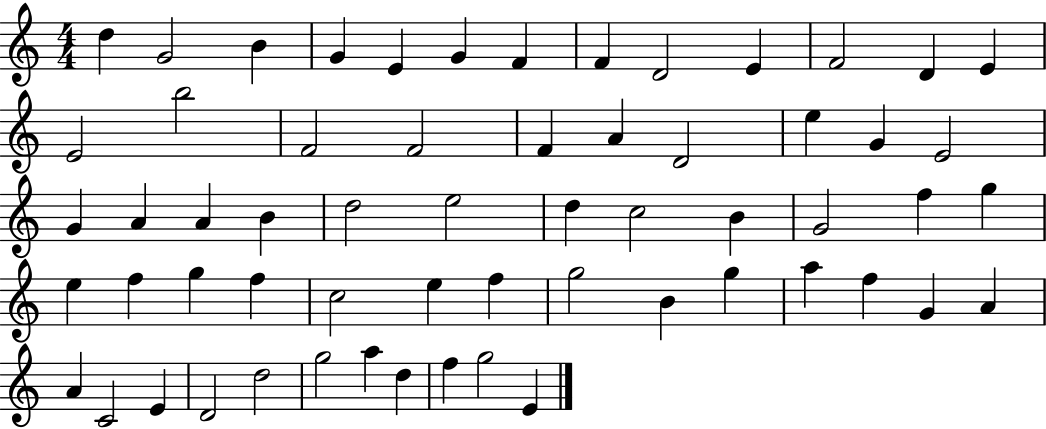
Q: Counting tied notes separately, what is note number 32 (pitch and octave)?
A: B4